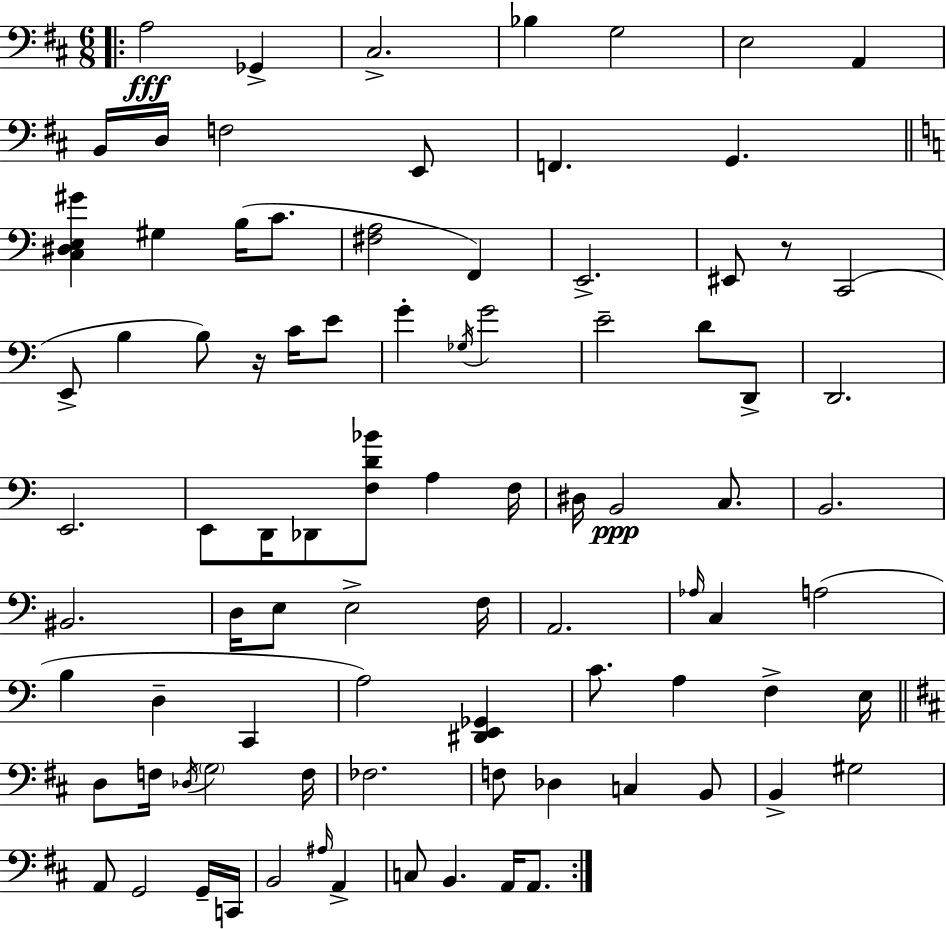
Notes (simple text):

A3/h Gb2/q C#3/h. Bb3/q G3/h E3/h A2/q B2/s D3/s F3/h E2/e F2/q. G2/q. [C3,D#3,E3,G#4]/q G#3/q B3/s C4/e. [F#3,A3]/h F2/q E2/h. E#2/e R/e C2/h E2/e B3/q B3/e R/s C4/s E4/e G4/q {Gb3/s} G4/h E4/h D4/e D2/e D2/h. E2/h. E2/e D2/s Db2/e [F3,D4,Bb4]/e A3/q F3/s D#3/s B2/h C3/e. B2/h. B#2/h. D3/s E3/e E3/h F3/s A2/h. {Ab3/s} C3/q A3/h B3/q D3/q C2/q A3/h [D#2,E2,Gb2]/q C4/e. A3/q F3/q E3/s D3/e F3/s {Db3/s} G3/h F3/s Fb3/h. F3/e Db3/q C3/q B2/e B2/q G#3/h A2/e G2/h G2/s C2/s B2/h {A#3/s} A2/q C3/e B2/q. A2/s A2/e.